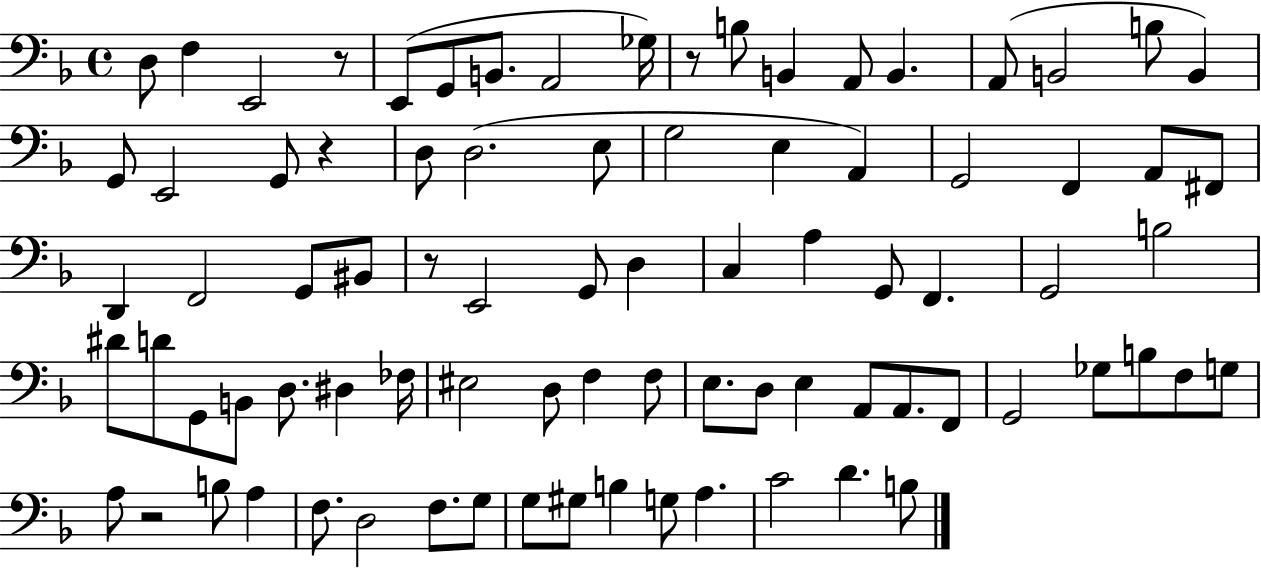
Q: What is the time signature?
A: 4/4